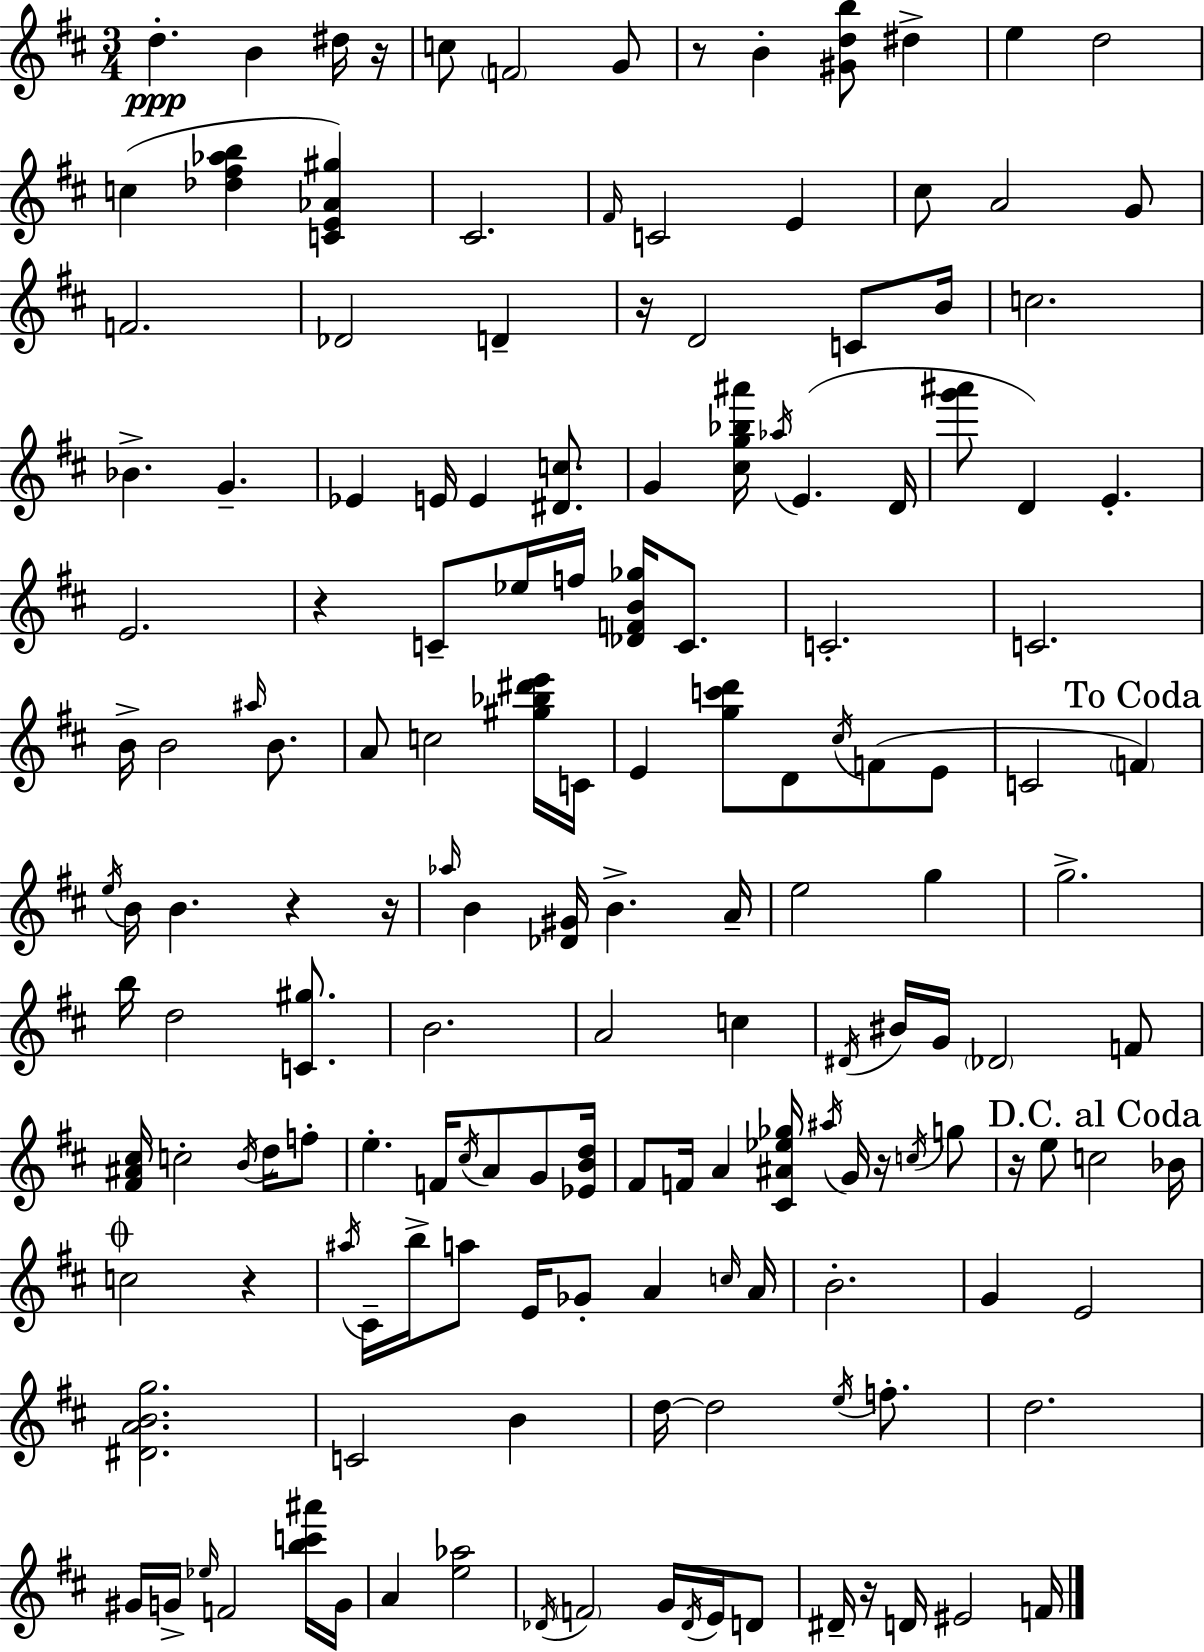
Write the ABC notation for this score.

X:1
T:
M:3/4
L:1/8
K:D
!ppp!.d3 B2 ^d/2 z/2 | =c =F4 G | z .B2 [^Gdb] !accent!^d2 | e2 d4 |
(=c2 [_df_ab]2 [=CE_A^g]2) | C6 | {F/2} =C4 E2 | c A4 G |
=F6 | _D4 !tenuto!=D2 | z/2 D4 =C B/2 | =c6 |
!accent!_B3 !tenuto!G3 | _E2 =E/2 =E2 [^D=c]3/2 | G2 [cg_b^a']/2 {/_a/2} (E3 D/2 | [g'^a'] D2) .E3 |
E6 | z2 !tenuto!=C _e/2 =f/2 [_D=FB_g]/2 =C3/2 | .=C6 | =C6 |
!accent!B/2 B4 {^a/2} B3/2 | A =c4 [^g_b^d'e']/2 =C/2 | E2 [g=c'd'] D {/^c/2} (=F E | =C4 =F2) "^To Coda"|
{/e/2} B/2 B3 z2 z/2 | {_a/2} B2 [_D^G]/2 !accent!B3 !tenuto!=A/2 | e4 g2 | !accent!g6 |
b/2 d4 [=C^g]3/2 | B6 | A4 =c2 | {/^D/2} ^B/2 G/2 _D4 =F |
[F^Ac]/2 .=c4 {/B/2} d/2 .=f | .e3 =F/2 {/c/2} A G [_EBd]/2 | F =F/2 A2 [C^A_e_g]/2 {/^a/2} =G/2 z/2 {/=c/2} =g | z/2 e =c4 _B/2 "^D.C. al Coda"|
!coda!=c4 z2 | {/^a/2} !tenuto!C/2 !accent!b/2 =a E/2 ._G =A2 {=c/2} =A/2 | .B6 | G2 E4 |
[^DABg]6 | =C4 B2 | d/2- d4 {/e/2} .=f3/2 | d6 |
^G/2 !accent!=G/2 {_e/2} =F4 [b=c'^a']/2 =G/2 | A2 [e_a]4 | {/_D/2} =F4 G/2 {/_D/2} E/2 =D | !tenuto!^D/2 z/2 =D/2 ^E4 =F/2 |]